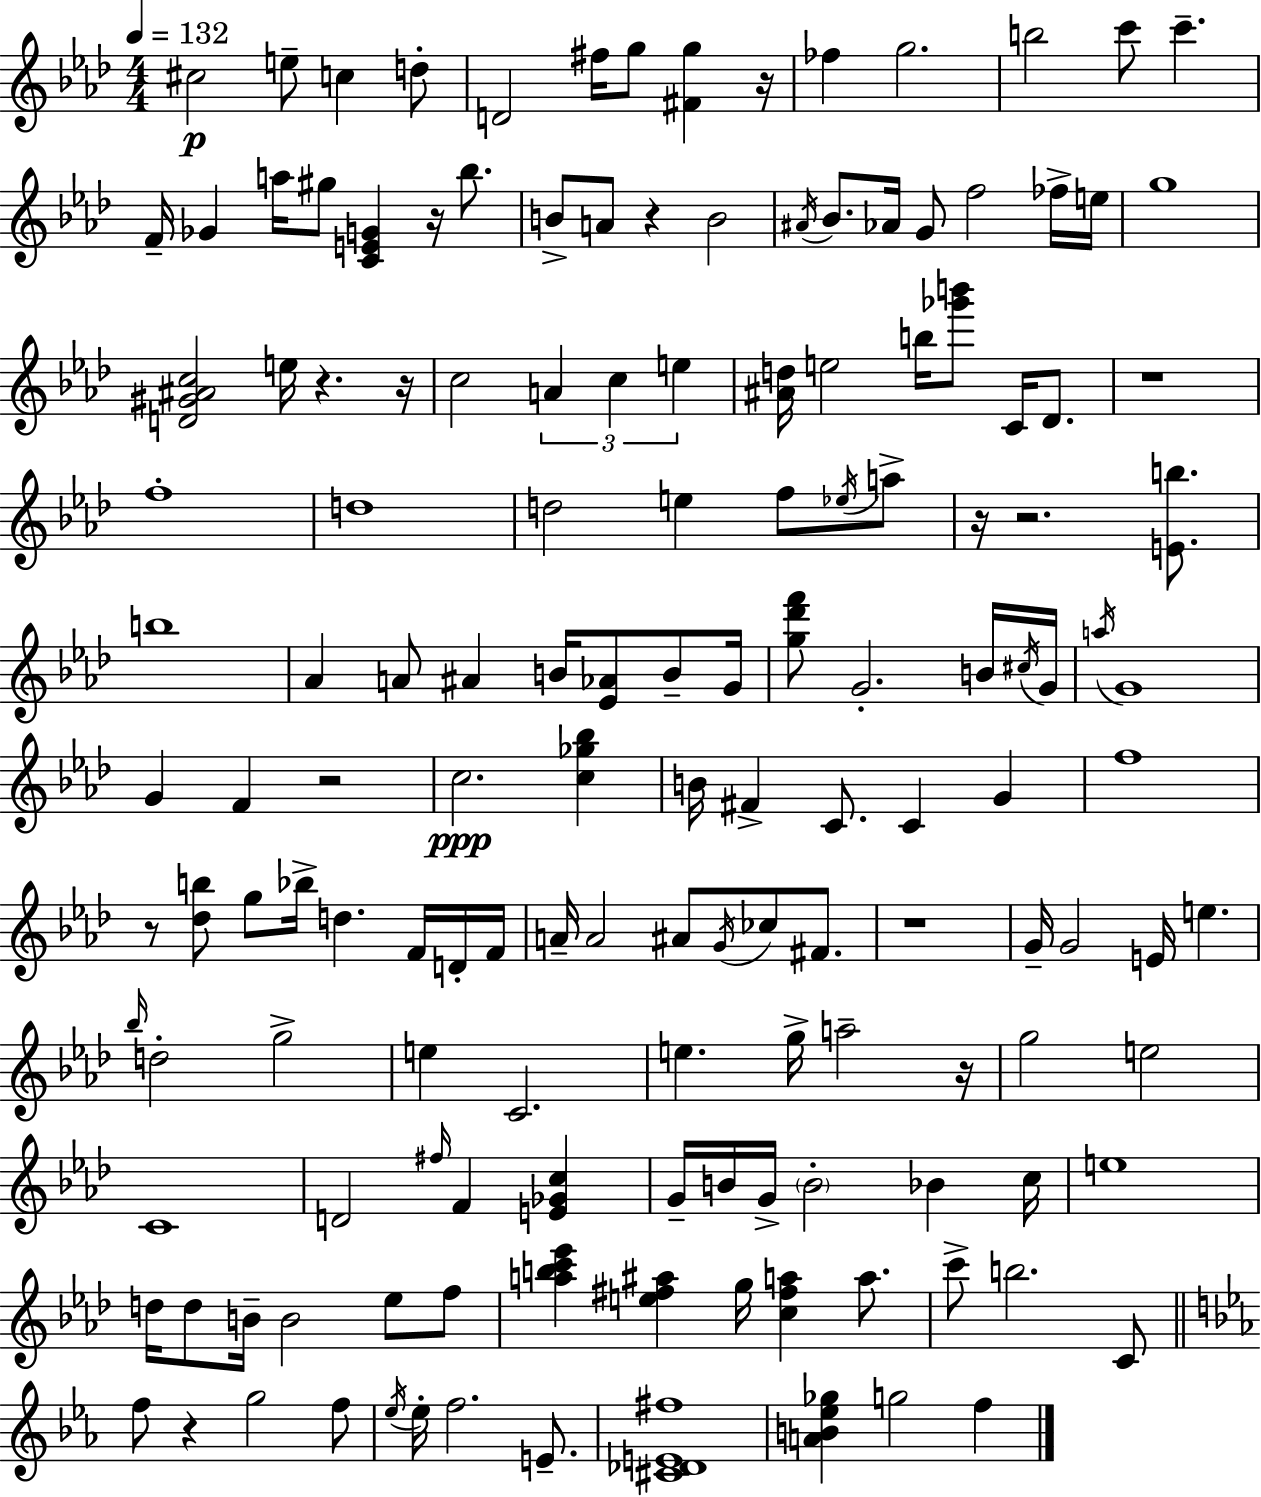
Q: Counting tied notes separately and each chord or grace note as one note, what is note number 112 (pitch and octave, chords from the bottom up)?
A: Bb4